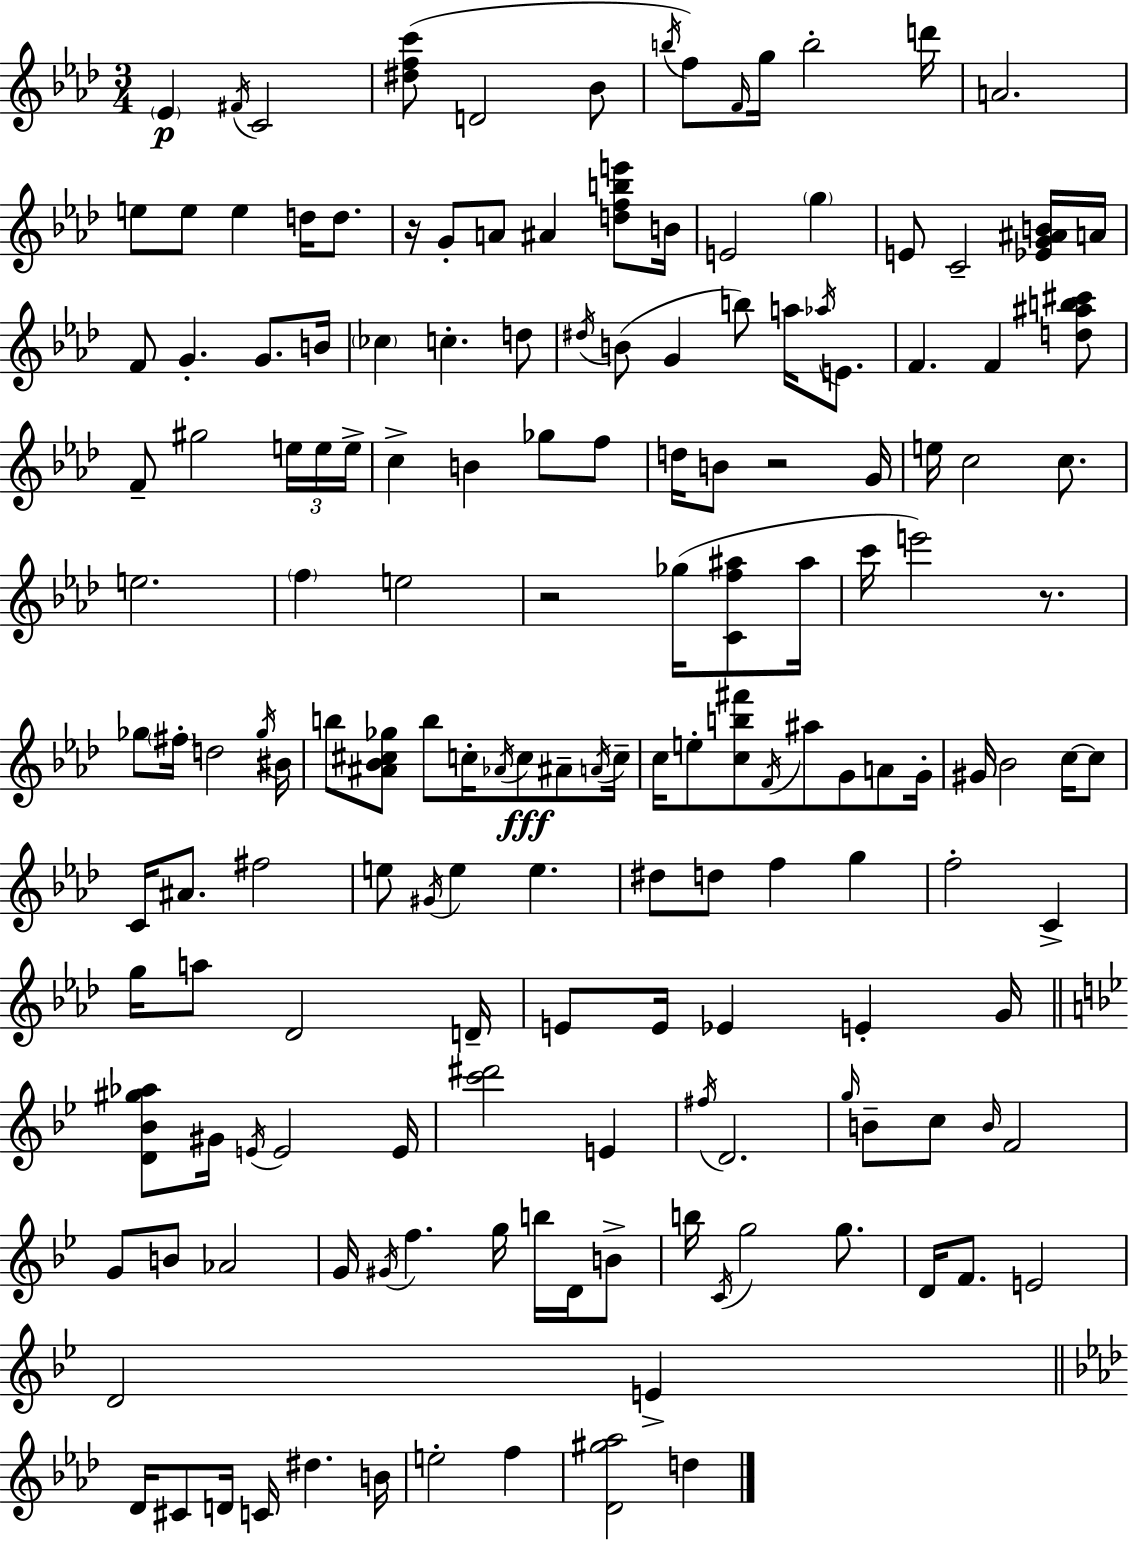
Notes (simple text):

Eb4/q {F#4/s} C4/h [D#5,F5,C6]/e D4/h Bb4/e {B5/s} F5/e {F4/s} G5/s B5/h D6/s A4/h. E5/e E5/e E5/q D5/s D5/e. R/s G4/e A4/e A#4/q [D5,F5,B5,E6]/e B4/s E4/h G5/q E4/e C4/h [Eb4,G4,A#4,B4]/s A4/s F4/e G4/q. G4/e. B4/s Cb5/q C5/q. D5/e {D#5/s} B4/e G4/q B5/e A5/s {Ab5/s} E4/e. F4/q. F4/q [D5,A#5,B5,C#6]/e F4/e G#5/h 3(E5/s E5/s E5/s) C5/q B4/q Gb5/e F5/e D5/s B4/e R/h G4/s E5/s C5/h C5/e. E5/h. F5/q E5/h R/h Gb5/s [C4,F5,A#5]/e A#5/s C6/s E6/h R/e. Gb5/e F#5/s D5/h {Gb5/s} B#4/s B5/e [A#4,Bb4,C#5,Gb5]/e B5/e C5/s {Ab4/s} C5/e A#4/e {A4/s} C5/s C5/s E5/e [C5,B5,F#6]/e {F4/s} A#5/e G4/e A4/e G4/s G#4/s Bb4/h C5/s C5/e C4/s A#4/e. F#5/h E5/e {G#4/s} E5/q E5/q. D#5/e D5/e F5/q G5/q F5/h C4/q G5/s A5/e Db4/h D4/s E4/e E4/s Eb4/q E4/q G4/s [D4,Bb4,G#5,Ab5]/e G#4/s {E4/s} E4/h E4/s [C6,D#6]/h E4/q {F#5/s} D4/h. {G5/s} B4/e C5/e {B4/s} F4/h G4/e B4/e Ab4/h G4/s {G#4/s} F5/q. G5/s B5/s D4/s B4/e B5/s {C4/s} G5/h G5/e. D4/s F4/e. E4/h D4/h E4/q Db4/s C#4/e D4/s C4/s D#5/q. B4/s E5/h F5/q [Db4,G#5,Ab5]/h D5/q